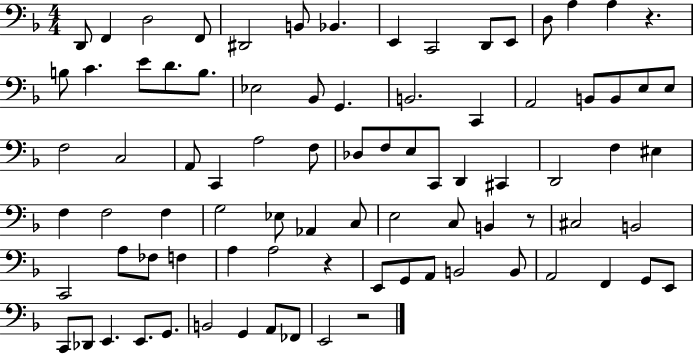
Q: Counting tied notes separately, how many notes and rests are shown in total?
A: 85